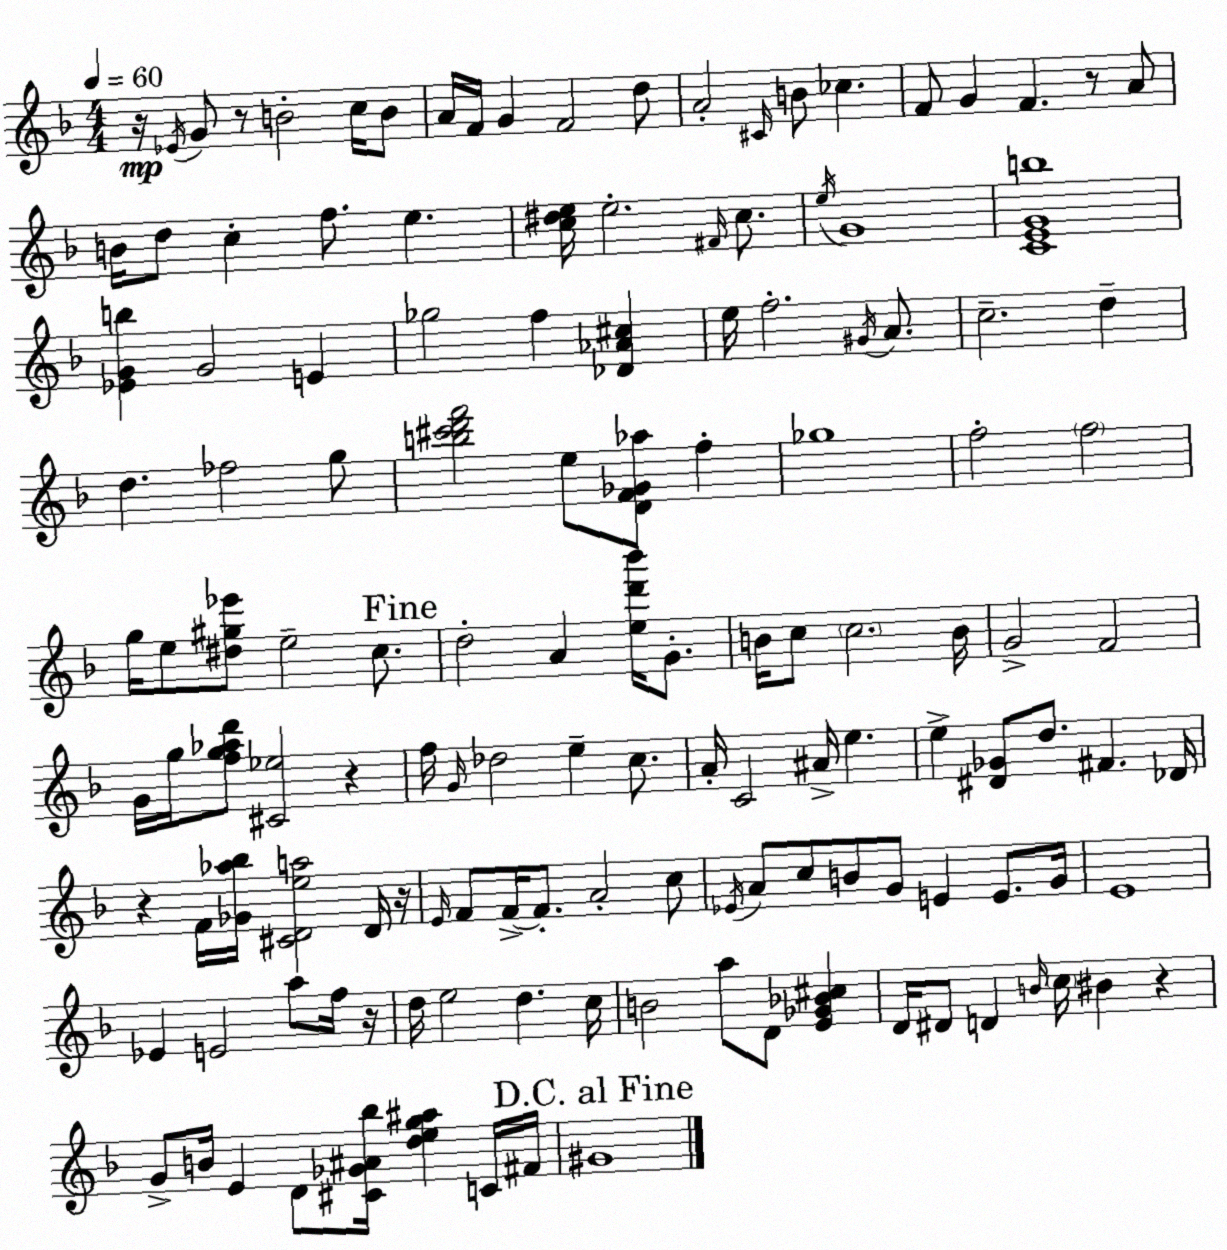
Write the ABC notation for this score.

X:1
T:
M:4/4
L:1/8
Q:1/4=60
K:F
!mp!z/2 {/_E/2} G z .=B4 c/2 =B | A/2 F/2 G2 F4 d | .A4 {^C/2} =B _c3 | F G2 F3 z A |
=B/2 d .c2 f3/2 e3 | [c^de]/2 .e6 {^F/2} c3/2 | {/e/2} G8 | [CEG=b]8 |
[_EG=b]2 G4 =E2 | _g4 f2 [_D_A^c]2 | e/2 .f6 {/^G/2} A3/2 | !tenuto!c6 !tenuto!d2 |
d3 _f4 g | [=b^c'd'f']4 e [DF_G_a] .f2 | _g8 | .f4 f4 |
g/2 e [^d^g_e'] !tenuto!=e4 c3/2 "^Fine"| .d4 A2 [ed'b']/2 .G3/2 | =B/2 c c6 =B/2 | !accent!G4 F4 |
G/2 g/2 [fg_ad'] [^C_e]4 z2 | f/2 {G/2} _d4 !tenuto!e2 c3/2 | .A/2 C4 !accent!^A/2 e3 | !accent!e2 [^D_G] =d3/2 ^F3 _D/2 |
z2 F/2 [_G_ab]/2 [^CDe=a]4 D/2 z/2 | {E/2} F !accent!F/2- .F3/2 .A4 c | {/_E/2} A c =B G =E2 =E3/2 G/2 | E8 |
_E2 =E4 a f/2 z/2 | d/2 e4 d3 c/2 | =B4 a D [E_G_B^c]2 | D/2 ^D =D2 {=B/2} c/2 ^B2 z2 |
!accent!G =B/2 E2 D [^C_G^A_b]/2 [de=g^a]2 =C/2 ^F/2 | ^G8 "^D.C. al Fine"|]